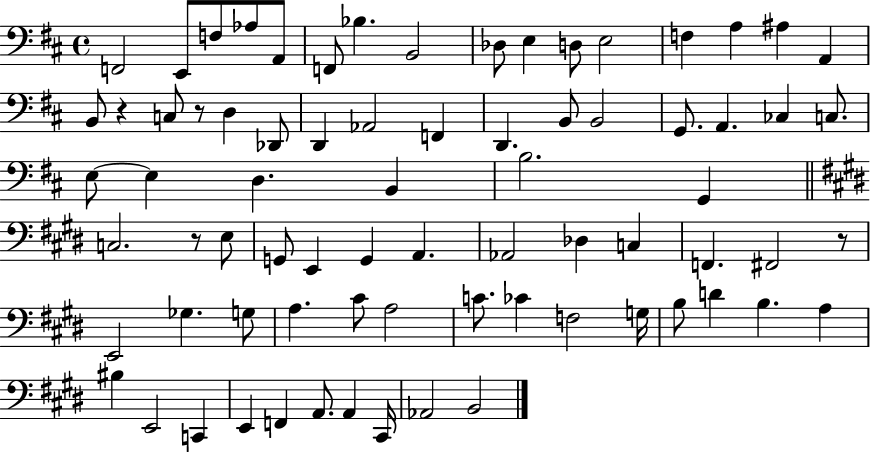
F2/h E2/e F3/e Ab3/e A2/e F2/e Bb3/q. B2/h Db3/e E3/q D3/e E3/h F3/q A3/q A#3/q A2/q B2/e R/q C3/e R/e D3/q Db2/e D2/q Ab2/h F2/q D2/q. B2/e B2/h G2/e. A2/q. Cb3/q C3/e. E3/e E3/q D3/q. B2/q B3/h. G2/q C3/h. R/e E3/e G2/e E2/q G2/q A2/q. Ab2/h Db3/q C3/q F2/q. F#2/h R/e E2/h Gb3/q. G3/e A3/q. C#4/e A3/h C4/e. Cb4/q F3/h G3/s B3/e D4/q B3/q. A3/q B#3/q E2/h C2/q E2/q F2/q A2/e. A2/q C#2/s Ab2/h B2/h